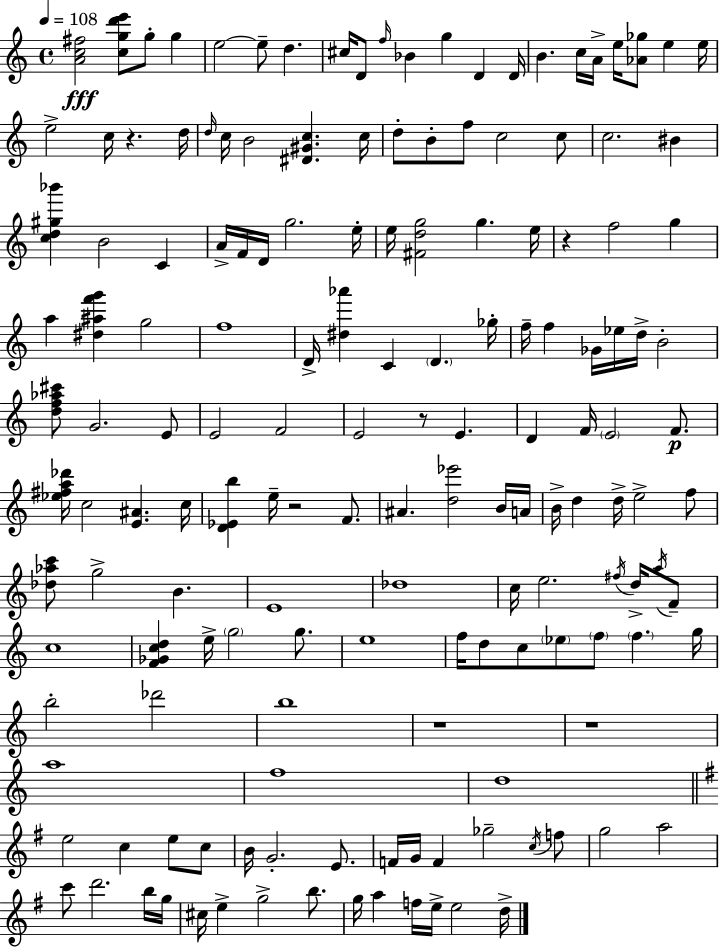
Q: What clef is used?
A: treble